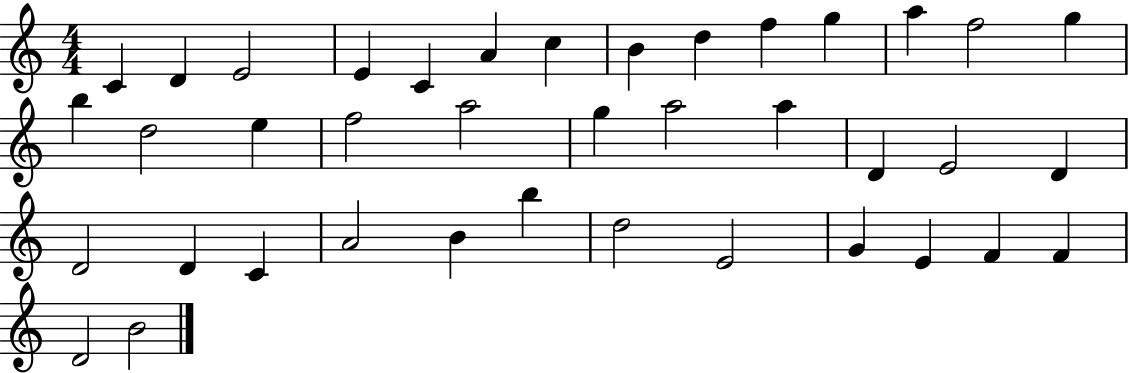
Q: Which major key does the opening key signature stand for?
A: C major